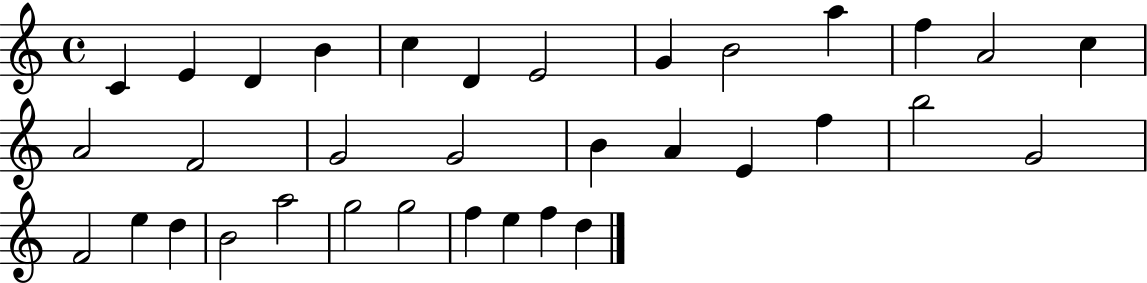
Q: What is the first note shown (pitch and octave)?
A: C4